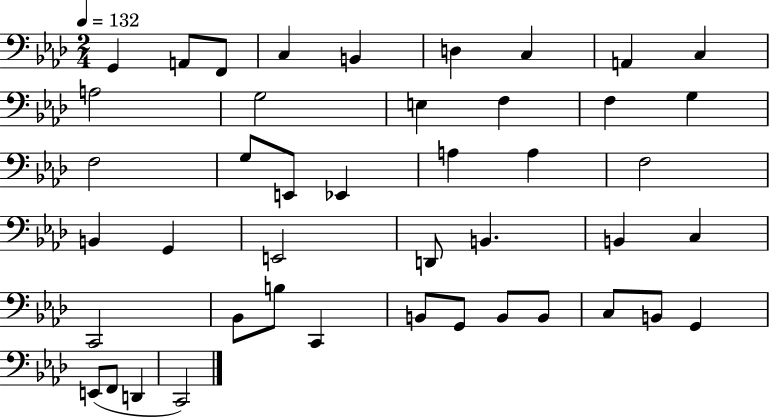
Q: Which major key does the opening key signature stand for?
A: Ab major